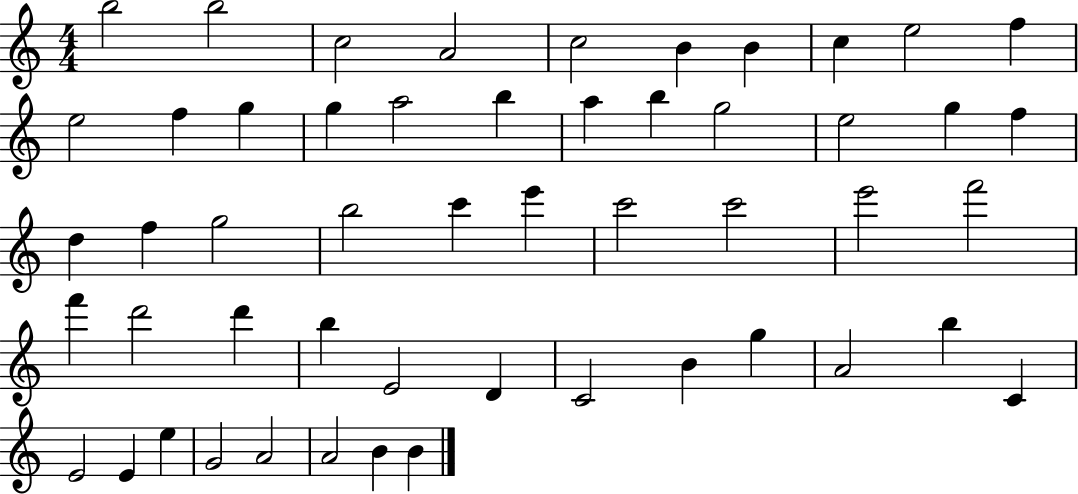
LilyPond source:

{
  \clef treble
  \numericTimeSignature
  \time 4/4
  \key c \major
  b''2 b''2 | c''2 a'2 | c''2 b'4 b'4 | c''4 e''2 f''4 | \break e''2 f''4 g''4 | g''4 a''2 b''4 | a''4 b''4 g''2 | e''2 g''4 f''4 | \break d''4 f''4 g''2 | b''2 c'''4 e'''4 | c'''2 c'''2 | e'''2 f'''2 | \break f'''4 d'''2 d'''4 | b''4 e'2 d'4 | c'2 b'4 g''4 | a'2 b''4 c'4 | \break e'2 e'4 e''4 | g'2 a'2 | a'2 b'4 b'4 | \bar "|."
}